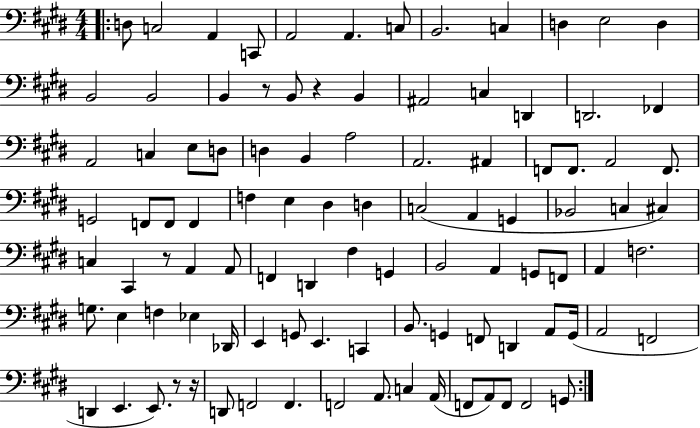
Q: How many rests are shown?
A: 5